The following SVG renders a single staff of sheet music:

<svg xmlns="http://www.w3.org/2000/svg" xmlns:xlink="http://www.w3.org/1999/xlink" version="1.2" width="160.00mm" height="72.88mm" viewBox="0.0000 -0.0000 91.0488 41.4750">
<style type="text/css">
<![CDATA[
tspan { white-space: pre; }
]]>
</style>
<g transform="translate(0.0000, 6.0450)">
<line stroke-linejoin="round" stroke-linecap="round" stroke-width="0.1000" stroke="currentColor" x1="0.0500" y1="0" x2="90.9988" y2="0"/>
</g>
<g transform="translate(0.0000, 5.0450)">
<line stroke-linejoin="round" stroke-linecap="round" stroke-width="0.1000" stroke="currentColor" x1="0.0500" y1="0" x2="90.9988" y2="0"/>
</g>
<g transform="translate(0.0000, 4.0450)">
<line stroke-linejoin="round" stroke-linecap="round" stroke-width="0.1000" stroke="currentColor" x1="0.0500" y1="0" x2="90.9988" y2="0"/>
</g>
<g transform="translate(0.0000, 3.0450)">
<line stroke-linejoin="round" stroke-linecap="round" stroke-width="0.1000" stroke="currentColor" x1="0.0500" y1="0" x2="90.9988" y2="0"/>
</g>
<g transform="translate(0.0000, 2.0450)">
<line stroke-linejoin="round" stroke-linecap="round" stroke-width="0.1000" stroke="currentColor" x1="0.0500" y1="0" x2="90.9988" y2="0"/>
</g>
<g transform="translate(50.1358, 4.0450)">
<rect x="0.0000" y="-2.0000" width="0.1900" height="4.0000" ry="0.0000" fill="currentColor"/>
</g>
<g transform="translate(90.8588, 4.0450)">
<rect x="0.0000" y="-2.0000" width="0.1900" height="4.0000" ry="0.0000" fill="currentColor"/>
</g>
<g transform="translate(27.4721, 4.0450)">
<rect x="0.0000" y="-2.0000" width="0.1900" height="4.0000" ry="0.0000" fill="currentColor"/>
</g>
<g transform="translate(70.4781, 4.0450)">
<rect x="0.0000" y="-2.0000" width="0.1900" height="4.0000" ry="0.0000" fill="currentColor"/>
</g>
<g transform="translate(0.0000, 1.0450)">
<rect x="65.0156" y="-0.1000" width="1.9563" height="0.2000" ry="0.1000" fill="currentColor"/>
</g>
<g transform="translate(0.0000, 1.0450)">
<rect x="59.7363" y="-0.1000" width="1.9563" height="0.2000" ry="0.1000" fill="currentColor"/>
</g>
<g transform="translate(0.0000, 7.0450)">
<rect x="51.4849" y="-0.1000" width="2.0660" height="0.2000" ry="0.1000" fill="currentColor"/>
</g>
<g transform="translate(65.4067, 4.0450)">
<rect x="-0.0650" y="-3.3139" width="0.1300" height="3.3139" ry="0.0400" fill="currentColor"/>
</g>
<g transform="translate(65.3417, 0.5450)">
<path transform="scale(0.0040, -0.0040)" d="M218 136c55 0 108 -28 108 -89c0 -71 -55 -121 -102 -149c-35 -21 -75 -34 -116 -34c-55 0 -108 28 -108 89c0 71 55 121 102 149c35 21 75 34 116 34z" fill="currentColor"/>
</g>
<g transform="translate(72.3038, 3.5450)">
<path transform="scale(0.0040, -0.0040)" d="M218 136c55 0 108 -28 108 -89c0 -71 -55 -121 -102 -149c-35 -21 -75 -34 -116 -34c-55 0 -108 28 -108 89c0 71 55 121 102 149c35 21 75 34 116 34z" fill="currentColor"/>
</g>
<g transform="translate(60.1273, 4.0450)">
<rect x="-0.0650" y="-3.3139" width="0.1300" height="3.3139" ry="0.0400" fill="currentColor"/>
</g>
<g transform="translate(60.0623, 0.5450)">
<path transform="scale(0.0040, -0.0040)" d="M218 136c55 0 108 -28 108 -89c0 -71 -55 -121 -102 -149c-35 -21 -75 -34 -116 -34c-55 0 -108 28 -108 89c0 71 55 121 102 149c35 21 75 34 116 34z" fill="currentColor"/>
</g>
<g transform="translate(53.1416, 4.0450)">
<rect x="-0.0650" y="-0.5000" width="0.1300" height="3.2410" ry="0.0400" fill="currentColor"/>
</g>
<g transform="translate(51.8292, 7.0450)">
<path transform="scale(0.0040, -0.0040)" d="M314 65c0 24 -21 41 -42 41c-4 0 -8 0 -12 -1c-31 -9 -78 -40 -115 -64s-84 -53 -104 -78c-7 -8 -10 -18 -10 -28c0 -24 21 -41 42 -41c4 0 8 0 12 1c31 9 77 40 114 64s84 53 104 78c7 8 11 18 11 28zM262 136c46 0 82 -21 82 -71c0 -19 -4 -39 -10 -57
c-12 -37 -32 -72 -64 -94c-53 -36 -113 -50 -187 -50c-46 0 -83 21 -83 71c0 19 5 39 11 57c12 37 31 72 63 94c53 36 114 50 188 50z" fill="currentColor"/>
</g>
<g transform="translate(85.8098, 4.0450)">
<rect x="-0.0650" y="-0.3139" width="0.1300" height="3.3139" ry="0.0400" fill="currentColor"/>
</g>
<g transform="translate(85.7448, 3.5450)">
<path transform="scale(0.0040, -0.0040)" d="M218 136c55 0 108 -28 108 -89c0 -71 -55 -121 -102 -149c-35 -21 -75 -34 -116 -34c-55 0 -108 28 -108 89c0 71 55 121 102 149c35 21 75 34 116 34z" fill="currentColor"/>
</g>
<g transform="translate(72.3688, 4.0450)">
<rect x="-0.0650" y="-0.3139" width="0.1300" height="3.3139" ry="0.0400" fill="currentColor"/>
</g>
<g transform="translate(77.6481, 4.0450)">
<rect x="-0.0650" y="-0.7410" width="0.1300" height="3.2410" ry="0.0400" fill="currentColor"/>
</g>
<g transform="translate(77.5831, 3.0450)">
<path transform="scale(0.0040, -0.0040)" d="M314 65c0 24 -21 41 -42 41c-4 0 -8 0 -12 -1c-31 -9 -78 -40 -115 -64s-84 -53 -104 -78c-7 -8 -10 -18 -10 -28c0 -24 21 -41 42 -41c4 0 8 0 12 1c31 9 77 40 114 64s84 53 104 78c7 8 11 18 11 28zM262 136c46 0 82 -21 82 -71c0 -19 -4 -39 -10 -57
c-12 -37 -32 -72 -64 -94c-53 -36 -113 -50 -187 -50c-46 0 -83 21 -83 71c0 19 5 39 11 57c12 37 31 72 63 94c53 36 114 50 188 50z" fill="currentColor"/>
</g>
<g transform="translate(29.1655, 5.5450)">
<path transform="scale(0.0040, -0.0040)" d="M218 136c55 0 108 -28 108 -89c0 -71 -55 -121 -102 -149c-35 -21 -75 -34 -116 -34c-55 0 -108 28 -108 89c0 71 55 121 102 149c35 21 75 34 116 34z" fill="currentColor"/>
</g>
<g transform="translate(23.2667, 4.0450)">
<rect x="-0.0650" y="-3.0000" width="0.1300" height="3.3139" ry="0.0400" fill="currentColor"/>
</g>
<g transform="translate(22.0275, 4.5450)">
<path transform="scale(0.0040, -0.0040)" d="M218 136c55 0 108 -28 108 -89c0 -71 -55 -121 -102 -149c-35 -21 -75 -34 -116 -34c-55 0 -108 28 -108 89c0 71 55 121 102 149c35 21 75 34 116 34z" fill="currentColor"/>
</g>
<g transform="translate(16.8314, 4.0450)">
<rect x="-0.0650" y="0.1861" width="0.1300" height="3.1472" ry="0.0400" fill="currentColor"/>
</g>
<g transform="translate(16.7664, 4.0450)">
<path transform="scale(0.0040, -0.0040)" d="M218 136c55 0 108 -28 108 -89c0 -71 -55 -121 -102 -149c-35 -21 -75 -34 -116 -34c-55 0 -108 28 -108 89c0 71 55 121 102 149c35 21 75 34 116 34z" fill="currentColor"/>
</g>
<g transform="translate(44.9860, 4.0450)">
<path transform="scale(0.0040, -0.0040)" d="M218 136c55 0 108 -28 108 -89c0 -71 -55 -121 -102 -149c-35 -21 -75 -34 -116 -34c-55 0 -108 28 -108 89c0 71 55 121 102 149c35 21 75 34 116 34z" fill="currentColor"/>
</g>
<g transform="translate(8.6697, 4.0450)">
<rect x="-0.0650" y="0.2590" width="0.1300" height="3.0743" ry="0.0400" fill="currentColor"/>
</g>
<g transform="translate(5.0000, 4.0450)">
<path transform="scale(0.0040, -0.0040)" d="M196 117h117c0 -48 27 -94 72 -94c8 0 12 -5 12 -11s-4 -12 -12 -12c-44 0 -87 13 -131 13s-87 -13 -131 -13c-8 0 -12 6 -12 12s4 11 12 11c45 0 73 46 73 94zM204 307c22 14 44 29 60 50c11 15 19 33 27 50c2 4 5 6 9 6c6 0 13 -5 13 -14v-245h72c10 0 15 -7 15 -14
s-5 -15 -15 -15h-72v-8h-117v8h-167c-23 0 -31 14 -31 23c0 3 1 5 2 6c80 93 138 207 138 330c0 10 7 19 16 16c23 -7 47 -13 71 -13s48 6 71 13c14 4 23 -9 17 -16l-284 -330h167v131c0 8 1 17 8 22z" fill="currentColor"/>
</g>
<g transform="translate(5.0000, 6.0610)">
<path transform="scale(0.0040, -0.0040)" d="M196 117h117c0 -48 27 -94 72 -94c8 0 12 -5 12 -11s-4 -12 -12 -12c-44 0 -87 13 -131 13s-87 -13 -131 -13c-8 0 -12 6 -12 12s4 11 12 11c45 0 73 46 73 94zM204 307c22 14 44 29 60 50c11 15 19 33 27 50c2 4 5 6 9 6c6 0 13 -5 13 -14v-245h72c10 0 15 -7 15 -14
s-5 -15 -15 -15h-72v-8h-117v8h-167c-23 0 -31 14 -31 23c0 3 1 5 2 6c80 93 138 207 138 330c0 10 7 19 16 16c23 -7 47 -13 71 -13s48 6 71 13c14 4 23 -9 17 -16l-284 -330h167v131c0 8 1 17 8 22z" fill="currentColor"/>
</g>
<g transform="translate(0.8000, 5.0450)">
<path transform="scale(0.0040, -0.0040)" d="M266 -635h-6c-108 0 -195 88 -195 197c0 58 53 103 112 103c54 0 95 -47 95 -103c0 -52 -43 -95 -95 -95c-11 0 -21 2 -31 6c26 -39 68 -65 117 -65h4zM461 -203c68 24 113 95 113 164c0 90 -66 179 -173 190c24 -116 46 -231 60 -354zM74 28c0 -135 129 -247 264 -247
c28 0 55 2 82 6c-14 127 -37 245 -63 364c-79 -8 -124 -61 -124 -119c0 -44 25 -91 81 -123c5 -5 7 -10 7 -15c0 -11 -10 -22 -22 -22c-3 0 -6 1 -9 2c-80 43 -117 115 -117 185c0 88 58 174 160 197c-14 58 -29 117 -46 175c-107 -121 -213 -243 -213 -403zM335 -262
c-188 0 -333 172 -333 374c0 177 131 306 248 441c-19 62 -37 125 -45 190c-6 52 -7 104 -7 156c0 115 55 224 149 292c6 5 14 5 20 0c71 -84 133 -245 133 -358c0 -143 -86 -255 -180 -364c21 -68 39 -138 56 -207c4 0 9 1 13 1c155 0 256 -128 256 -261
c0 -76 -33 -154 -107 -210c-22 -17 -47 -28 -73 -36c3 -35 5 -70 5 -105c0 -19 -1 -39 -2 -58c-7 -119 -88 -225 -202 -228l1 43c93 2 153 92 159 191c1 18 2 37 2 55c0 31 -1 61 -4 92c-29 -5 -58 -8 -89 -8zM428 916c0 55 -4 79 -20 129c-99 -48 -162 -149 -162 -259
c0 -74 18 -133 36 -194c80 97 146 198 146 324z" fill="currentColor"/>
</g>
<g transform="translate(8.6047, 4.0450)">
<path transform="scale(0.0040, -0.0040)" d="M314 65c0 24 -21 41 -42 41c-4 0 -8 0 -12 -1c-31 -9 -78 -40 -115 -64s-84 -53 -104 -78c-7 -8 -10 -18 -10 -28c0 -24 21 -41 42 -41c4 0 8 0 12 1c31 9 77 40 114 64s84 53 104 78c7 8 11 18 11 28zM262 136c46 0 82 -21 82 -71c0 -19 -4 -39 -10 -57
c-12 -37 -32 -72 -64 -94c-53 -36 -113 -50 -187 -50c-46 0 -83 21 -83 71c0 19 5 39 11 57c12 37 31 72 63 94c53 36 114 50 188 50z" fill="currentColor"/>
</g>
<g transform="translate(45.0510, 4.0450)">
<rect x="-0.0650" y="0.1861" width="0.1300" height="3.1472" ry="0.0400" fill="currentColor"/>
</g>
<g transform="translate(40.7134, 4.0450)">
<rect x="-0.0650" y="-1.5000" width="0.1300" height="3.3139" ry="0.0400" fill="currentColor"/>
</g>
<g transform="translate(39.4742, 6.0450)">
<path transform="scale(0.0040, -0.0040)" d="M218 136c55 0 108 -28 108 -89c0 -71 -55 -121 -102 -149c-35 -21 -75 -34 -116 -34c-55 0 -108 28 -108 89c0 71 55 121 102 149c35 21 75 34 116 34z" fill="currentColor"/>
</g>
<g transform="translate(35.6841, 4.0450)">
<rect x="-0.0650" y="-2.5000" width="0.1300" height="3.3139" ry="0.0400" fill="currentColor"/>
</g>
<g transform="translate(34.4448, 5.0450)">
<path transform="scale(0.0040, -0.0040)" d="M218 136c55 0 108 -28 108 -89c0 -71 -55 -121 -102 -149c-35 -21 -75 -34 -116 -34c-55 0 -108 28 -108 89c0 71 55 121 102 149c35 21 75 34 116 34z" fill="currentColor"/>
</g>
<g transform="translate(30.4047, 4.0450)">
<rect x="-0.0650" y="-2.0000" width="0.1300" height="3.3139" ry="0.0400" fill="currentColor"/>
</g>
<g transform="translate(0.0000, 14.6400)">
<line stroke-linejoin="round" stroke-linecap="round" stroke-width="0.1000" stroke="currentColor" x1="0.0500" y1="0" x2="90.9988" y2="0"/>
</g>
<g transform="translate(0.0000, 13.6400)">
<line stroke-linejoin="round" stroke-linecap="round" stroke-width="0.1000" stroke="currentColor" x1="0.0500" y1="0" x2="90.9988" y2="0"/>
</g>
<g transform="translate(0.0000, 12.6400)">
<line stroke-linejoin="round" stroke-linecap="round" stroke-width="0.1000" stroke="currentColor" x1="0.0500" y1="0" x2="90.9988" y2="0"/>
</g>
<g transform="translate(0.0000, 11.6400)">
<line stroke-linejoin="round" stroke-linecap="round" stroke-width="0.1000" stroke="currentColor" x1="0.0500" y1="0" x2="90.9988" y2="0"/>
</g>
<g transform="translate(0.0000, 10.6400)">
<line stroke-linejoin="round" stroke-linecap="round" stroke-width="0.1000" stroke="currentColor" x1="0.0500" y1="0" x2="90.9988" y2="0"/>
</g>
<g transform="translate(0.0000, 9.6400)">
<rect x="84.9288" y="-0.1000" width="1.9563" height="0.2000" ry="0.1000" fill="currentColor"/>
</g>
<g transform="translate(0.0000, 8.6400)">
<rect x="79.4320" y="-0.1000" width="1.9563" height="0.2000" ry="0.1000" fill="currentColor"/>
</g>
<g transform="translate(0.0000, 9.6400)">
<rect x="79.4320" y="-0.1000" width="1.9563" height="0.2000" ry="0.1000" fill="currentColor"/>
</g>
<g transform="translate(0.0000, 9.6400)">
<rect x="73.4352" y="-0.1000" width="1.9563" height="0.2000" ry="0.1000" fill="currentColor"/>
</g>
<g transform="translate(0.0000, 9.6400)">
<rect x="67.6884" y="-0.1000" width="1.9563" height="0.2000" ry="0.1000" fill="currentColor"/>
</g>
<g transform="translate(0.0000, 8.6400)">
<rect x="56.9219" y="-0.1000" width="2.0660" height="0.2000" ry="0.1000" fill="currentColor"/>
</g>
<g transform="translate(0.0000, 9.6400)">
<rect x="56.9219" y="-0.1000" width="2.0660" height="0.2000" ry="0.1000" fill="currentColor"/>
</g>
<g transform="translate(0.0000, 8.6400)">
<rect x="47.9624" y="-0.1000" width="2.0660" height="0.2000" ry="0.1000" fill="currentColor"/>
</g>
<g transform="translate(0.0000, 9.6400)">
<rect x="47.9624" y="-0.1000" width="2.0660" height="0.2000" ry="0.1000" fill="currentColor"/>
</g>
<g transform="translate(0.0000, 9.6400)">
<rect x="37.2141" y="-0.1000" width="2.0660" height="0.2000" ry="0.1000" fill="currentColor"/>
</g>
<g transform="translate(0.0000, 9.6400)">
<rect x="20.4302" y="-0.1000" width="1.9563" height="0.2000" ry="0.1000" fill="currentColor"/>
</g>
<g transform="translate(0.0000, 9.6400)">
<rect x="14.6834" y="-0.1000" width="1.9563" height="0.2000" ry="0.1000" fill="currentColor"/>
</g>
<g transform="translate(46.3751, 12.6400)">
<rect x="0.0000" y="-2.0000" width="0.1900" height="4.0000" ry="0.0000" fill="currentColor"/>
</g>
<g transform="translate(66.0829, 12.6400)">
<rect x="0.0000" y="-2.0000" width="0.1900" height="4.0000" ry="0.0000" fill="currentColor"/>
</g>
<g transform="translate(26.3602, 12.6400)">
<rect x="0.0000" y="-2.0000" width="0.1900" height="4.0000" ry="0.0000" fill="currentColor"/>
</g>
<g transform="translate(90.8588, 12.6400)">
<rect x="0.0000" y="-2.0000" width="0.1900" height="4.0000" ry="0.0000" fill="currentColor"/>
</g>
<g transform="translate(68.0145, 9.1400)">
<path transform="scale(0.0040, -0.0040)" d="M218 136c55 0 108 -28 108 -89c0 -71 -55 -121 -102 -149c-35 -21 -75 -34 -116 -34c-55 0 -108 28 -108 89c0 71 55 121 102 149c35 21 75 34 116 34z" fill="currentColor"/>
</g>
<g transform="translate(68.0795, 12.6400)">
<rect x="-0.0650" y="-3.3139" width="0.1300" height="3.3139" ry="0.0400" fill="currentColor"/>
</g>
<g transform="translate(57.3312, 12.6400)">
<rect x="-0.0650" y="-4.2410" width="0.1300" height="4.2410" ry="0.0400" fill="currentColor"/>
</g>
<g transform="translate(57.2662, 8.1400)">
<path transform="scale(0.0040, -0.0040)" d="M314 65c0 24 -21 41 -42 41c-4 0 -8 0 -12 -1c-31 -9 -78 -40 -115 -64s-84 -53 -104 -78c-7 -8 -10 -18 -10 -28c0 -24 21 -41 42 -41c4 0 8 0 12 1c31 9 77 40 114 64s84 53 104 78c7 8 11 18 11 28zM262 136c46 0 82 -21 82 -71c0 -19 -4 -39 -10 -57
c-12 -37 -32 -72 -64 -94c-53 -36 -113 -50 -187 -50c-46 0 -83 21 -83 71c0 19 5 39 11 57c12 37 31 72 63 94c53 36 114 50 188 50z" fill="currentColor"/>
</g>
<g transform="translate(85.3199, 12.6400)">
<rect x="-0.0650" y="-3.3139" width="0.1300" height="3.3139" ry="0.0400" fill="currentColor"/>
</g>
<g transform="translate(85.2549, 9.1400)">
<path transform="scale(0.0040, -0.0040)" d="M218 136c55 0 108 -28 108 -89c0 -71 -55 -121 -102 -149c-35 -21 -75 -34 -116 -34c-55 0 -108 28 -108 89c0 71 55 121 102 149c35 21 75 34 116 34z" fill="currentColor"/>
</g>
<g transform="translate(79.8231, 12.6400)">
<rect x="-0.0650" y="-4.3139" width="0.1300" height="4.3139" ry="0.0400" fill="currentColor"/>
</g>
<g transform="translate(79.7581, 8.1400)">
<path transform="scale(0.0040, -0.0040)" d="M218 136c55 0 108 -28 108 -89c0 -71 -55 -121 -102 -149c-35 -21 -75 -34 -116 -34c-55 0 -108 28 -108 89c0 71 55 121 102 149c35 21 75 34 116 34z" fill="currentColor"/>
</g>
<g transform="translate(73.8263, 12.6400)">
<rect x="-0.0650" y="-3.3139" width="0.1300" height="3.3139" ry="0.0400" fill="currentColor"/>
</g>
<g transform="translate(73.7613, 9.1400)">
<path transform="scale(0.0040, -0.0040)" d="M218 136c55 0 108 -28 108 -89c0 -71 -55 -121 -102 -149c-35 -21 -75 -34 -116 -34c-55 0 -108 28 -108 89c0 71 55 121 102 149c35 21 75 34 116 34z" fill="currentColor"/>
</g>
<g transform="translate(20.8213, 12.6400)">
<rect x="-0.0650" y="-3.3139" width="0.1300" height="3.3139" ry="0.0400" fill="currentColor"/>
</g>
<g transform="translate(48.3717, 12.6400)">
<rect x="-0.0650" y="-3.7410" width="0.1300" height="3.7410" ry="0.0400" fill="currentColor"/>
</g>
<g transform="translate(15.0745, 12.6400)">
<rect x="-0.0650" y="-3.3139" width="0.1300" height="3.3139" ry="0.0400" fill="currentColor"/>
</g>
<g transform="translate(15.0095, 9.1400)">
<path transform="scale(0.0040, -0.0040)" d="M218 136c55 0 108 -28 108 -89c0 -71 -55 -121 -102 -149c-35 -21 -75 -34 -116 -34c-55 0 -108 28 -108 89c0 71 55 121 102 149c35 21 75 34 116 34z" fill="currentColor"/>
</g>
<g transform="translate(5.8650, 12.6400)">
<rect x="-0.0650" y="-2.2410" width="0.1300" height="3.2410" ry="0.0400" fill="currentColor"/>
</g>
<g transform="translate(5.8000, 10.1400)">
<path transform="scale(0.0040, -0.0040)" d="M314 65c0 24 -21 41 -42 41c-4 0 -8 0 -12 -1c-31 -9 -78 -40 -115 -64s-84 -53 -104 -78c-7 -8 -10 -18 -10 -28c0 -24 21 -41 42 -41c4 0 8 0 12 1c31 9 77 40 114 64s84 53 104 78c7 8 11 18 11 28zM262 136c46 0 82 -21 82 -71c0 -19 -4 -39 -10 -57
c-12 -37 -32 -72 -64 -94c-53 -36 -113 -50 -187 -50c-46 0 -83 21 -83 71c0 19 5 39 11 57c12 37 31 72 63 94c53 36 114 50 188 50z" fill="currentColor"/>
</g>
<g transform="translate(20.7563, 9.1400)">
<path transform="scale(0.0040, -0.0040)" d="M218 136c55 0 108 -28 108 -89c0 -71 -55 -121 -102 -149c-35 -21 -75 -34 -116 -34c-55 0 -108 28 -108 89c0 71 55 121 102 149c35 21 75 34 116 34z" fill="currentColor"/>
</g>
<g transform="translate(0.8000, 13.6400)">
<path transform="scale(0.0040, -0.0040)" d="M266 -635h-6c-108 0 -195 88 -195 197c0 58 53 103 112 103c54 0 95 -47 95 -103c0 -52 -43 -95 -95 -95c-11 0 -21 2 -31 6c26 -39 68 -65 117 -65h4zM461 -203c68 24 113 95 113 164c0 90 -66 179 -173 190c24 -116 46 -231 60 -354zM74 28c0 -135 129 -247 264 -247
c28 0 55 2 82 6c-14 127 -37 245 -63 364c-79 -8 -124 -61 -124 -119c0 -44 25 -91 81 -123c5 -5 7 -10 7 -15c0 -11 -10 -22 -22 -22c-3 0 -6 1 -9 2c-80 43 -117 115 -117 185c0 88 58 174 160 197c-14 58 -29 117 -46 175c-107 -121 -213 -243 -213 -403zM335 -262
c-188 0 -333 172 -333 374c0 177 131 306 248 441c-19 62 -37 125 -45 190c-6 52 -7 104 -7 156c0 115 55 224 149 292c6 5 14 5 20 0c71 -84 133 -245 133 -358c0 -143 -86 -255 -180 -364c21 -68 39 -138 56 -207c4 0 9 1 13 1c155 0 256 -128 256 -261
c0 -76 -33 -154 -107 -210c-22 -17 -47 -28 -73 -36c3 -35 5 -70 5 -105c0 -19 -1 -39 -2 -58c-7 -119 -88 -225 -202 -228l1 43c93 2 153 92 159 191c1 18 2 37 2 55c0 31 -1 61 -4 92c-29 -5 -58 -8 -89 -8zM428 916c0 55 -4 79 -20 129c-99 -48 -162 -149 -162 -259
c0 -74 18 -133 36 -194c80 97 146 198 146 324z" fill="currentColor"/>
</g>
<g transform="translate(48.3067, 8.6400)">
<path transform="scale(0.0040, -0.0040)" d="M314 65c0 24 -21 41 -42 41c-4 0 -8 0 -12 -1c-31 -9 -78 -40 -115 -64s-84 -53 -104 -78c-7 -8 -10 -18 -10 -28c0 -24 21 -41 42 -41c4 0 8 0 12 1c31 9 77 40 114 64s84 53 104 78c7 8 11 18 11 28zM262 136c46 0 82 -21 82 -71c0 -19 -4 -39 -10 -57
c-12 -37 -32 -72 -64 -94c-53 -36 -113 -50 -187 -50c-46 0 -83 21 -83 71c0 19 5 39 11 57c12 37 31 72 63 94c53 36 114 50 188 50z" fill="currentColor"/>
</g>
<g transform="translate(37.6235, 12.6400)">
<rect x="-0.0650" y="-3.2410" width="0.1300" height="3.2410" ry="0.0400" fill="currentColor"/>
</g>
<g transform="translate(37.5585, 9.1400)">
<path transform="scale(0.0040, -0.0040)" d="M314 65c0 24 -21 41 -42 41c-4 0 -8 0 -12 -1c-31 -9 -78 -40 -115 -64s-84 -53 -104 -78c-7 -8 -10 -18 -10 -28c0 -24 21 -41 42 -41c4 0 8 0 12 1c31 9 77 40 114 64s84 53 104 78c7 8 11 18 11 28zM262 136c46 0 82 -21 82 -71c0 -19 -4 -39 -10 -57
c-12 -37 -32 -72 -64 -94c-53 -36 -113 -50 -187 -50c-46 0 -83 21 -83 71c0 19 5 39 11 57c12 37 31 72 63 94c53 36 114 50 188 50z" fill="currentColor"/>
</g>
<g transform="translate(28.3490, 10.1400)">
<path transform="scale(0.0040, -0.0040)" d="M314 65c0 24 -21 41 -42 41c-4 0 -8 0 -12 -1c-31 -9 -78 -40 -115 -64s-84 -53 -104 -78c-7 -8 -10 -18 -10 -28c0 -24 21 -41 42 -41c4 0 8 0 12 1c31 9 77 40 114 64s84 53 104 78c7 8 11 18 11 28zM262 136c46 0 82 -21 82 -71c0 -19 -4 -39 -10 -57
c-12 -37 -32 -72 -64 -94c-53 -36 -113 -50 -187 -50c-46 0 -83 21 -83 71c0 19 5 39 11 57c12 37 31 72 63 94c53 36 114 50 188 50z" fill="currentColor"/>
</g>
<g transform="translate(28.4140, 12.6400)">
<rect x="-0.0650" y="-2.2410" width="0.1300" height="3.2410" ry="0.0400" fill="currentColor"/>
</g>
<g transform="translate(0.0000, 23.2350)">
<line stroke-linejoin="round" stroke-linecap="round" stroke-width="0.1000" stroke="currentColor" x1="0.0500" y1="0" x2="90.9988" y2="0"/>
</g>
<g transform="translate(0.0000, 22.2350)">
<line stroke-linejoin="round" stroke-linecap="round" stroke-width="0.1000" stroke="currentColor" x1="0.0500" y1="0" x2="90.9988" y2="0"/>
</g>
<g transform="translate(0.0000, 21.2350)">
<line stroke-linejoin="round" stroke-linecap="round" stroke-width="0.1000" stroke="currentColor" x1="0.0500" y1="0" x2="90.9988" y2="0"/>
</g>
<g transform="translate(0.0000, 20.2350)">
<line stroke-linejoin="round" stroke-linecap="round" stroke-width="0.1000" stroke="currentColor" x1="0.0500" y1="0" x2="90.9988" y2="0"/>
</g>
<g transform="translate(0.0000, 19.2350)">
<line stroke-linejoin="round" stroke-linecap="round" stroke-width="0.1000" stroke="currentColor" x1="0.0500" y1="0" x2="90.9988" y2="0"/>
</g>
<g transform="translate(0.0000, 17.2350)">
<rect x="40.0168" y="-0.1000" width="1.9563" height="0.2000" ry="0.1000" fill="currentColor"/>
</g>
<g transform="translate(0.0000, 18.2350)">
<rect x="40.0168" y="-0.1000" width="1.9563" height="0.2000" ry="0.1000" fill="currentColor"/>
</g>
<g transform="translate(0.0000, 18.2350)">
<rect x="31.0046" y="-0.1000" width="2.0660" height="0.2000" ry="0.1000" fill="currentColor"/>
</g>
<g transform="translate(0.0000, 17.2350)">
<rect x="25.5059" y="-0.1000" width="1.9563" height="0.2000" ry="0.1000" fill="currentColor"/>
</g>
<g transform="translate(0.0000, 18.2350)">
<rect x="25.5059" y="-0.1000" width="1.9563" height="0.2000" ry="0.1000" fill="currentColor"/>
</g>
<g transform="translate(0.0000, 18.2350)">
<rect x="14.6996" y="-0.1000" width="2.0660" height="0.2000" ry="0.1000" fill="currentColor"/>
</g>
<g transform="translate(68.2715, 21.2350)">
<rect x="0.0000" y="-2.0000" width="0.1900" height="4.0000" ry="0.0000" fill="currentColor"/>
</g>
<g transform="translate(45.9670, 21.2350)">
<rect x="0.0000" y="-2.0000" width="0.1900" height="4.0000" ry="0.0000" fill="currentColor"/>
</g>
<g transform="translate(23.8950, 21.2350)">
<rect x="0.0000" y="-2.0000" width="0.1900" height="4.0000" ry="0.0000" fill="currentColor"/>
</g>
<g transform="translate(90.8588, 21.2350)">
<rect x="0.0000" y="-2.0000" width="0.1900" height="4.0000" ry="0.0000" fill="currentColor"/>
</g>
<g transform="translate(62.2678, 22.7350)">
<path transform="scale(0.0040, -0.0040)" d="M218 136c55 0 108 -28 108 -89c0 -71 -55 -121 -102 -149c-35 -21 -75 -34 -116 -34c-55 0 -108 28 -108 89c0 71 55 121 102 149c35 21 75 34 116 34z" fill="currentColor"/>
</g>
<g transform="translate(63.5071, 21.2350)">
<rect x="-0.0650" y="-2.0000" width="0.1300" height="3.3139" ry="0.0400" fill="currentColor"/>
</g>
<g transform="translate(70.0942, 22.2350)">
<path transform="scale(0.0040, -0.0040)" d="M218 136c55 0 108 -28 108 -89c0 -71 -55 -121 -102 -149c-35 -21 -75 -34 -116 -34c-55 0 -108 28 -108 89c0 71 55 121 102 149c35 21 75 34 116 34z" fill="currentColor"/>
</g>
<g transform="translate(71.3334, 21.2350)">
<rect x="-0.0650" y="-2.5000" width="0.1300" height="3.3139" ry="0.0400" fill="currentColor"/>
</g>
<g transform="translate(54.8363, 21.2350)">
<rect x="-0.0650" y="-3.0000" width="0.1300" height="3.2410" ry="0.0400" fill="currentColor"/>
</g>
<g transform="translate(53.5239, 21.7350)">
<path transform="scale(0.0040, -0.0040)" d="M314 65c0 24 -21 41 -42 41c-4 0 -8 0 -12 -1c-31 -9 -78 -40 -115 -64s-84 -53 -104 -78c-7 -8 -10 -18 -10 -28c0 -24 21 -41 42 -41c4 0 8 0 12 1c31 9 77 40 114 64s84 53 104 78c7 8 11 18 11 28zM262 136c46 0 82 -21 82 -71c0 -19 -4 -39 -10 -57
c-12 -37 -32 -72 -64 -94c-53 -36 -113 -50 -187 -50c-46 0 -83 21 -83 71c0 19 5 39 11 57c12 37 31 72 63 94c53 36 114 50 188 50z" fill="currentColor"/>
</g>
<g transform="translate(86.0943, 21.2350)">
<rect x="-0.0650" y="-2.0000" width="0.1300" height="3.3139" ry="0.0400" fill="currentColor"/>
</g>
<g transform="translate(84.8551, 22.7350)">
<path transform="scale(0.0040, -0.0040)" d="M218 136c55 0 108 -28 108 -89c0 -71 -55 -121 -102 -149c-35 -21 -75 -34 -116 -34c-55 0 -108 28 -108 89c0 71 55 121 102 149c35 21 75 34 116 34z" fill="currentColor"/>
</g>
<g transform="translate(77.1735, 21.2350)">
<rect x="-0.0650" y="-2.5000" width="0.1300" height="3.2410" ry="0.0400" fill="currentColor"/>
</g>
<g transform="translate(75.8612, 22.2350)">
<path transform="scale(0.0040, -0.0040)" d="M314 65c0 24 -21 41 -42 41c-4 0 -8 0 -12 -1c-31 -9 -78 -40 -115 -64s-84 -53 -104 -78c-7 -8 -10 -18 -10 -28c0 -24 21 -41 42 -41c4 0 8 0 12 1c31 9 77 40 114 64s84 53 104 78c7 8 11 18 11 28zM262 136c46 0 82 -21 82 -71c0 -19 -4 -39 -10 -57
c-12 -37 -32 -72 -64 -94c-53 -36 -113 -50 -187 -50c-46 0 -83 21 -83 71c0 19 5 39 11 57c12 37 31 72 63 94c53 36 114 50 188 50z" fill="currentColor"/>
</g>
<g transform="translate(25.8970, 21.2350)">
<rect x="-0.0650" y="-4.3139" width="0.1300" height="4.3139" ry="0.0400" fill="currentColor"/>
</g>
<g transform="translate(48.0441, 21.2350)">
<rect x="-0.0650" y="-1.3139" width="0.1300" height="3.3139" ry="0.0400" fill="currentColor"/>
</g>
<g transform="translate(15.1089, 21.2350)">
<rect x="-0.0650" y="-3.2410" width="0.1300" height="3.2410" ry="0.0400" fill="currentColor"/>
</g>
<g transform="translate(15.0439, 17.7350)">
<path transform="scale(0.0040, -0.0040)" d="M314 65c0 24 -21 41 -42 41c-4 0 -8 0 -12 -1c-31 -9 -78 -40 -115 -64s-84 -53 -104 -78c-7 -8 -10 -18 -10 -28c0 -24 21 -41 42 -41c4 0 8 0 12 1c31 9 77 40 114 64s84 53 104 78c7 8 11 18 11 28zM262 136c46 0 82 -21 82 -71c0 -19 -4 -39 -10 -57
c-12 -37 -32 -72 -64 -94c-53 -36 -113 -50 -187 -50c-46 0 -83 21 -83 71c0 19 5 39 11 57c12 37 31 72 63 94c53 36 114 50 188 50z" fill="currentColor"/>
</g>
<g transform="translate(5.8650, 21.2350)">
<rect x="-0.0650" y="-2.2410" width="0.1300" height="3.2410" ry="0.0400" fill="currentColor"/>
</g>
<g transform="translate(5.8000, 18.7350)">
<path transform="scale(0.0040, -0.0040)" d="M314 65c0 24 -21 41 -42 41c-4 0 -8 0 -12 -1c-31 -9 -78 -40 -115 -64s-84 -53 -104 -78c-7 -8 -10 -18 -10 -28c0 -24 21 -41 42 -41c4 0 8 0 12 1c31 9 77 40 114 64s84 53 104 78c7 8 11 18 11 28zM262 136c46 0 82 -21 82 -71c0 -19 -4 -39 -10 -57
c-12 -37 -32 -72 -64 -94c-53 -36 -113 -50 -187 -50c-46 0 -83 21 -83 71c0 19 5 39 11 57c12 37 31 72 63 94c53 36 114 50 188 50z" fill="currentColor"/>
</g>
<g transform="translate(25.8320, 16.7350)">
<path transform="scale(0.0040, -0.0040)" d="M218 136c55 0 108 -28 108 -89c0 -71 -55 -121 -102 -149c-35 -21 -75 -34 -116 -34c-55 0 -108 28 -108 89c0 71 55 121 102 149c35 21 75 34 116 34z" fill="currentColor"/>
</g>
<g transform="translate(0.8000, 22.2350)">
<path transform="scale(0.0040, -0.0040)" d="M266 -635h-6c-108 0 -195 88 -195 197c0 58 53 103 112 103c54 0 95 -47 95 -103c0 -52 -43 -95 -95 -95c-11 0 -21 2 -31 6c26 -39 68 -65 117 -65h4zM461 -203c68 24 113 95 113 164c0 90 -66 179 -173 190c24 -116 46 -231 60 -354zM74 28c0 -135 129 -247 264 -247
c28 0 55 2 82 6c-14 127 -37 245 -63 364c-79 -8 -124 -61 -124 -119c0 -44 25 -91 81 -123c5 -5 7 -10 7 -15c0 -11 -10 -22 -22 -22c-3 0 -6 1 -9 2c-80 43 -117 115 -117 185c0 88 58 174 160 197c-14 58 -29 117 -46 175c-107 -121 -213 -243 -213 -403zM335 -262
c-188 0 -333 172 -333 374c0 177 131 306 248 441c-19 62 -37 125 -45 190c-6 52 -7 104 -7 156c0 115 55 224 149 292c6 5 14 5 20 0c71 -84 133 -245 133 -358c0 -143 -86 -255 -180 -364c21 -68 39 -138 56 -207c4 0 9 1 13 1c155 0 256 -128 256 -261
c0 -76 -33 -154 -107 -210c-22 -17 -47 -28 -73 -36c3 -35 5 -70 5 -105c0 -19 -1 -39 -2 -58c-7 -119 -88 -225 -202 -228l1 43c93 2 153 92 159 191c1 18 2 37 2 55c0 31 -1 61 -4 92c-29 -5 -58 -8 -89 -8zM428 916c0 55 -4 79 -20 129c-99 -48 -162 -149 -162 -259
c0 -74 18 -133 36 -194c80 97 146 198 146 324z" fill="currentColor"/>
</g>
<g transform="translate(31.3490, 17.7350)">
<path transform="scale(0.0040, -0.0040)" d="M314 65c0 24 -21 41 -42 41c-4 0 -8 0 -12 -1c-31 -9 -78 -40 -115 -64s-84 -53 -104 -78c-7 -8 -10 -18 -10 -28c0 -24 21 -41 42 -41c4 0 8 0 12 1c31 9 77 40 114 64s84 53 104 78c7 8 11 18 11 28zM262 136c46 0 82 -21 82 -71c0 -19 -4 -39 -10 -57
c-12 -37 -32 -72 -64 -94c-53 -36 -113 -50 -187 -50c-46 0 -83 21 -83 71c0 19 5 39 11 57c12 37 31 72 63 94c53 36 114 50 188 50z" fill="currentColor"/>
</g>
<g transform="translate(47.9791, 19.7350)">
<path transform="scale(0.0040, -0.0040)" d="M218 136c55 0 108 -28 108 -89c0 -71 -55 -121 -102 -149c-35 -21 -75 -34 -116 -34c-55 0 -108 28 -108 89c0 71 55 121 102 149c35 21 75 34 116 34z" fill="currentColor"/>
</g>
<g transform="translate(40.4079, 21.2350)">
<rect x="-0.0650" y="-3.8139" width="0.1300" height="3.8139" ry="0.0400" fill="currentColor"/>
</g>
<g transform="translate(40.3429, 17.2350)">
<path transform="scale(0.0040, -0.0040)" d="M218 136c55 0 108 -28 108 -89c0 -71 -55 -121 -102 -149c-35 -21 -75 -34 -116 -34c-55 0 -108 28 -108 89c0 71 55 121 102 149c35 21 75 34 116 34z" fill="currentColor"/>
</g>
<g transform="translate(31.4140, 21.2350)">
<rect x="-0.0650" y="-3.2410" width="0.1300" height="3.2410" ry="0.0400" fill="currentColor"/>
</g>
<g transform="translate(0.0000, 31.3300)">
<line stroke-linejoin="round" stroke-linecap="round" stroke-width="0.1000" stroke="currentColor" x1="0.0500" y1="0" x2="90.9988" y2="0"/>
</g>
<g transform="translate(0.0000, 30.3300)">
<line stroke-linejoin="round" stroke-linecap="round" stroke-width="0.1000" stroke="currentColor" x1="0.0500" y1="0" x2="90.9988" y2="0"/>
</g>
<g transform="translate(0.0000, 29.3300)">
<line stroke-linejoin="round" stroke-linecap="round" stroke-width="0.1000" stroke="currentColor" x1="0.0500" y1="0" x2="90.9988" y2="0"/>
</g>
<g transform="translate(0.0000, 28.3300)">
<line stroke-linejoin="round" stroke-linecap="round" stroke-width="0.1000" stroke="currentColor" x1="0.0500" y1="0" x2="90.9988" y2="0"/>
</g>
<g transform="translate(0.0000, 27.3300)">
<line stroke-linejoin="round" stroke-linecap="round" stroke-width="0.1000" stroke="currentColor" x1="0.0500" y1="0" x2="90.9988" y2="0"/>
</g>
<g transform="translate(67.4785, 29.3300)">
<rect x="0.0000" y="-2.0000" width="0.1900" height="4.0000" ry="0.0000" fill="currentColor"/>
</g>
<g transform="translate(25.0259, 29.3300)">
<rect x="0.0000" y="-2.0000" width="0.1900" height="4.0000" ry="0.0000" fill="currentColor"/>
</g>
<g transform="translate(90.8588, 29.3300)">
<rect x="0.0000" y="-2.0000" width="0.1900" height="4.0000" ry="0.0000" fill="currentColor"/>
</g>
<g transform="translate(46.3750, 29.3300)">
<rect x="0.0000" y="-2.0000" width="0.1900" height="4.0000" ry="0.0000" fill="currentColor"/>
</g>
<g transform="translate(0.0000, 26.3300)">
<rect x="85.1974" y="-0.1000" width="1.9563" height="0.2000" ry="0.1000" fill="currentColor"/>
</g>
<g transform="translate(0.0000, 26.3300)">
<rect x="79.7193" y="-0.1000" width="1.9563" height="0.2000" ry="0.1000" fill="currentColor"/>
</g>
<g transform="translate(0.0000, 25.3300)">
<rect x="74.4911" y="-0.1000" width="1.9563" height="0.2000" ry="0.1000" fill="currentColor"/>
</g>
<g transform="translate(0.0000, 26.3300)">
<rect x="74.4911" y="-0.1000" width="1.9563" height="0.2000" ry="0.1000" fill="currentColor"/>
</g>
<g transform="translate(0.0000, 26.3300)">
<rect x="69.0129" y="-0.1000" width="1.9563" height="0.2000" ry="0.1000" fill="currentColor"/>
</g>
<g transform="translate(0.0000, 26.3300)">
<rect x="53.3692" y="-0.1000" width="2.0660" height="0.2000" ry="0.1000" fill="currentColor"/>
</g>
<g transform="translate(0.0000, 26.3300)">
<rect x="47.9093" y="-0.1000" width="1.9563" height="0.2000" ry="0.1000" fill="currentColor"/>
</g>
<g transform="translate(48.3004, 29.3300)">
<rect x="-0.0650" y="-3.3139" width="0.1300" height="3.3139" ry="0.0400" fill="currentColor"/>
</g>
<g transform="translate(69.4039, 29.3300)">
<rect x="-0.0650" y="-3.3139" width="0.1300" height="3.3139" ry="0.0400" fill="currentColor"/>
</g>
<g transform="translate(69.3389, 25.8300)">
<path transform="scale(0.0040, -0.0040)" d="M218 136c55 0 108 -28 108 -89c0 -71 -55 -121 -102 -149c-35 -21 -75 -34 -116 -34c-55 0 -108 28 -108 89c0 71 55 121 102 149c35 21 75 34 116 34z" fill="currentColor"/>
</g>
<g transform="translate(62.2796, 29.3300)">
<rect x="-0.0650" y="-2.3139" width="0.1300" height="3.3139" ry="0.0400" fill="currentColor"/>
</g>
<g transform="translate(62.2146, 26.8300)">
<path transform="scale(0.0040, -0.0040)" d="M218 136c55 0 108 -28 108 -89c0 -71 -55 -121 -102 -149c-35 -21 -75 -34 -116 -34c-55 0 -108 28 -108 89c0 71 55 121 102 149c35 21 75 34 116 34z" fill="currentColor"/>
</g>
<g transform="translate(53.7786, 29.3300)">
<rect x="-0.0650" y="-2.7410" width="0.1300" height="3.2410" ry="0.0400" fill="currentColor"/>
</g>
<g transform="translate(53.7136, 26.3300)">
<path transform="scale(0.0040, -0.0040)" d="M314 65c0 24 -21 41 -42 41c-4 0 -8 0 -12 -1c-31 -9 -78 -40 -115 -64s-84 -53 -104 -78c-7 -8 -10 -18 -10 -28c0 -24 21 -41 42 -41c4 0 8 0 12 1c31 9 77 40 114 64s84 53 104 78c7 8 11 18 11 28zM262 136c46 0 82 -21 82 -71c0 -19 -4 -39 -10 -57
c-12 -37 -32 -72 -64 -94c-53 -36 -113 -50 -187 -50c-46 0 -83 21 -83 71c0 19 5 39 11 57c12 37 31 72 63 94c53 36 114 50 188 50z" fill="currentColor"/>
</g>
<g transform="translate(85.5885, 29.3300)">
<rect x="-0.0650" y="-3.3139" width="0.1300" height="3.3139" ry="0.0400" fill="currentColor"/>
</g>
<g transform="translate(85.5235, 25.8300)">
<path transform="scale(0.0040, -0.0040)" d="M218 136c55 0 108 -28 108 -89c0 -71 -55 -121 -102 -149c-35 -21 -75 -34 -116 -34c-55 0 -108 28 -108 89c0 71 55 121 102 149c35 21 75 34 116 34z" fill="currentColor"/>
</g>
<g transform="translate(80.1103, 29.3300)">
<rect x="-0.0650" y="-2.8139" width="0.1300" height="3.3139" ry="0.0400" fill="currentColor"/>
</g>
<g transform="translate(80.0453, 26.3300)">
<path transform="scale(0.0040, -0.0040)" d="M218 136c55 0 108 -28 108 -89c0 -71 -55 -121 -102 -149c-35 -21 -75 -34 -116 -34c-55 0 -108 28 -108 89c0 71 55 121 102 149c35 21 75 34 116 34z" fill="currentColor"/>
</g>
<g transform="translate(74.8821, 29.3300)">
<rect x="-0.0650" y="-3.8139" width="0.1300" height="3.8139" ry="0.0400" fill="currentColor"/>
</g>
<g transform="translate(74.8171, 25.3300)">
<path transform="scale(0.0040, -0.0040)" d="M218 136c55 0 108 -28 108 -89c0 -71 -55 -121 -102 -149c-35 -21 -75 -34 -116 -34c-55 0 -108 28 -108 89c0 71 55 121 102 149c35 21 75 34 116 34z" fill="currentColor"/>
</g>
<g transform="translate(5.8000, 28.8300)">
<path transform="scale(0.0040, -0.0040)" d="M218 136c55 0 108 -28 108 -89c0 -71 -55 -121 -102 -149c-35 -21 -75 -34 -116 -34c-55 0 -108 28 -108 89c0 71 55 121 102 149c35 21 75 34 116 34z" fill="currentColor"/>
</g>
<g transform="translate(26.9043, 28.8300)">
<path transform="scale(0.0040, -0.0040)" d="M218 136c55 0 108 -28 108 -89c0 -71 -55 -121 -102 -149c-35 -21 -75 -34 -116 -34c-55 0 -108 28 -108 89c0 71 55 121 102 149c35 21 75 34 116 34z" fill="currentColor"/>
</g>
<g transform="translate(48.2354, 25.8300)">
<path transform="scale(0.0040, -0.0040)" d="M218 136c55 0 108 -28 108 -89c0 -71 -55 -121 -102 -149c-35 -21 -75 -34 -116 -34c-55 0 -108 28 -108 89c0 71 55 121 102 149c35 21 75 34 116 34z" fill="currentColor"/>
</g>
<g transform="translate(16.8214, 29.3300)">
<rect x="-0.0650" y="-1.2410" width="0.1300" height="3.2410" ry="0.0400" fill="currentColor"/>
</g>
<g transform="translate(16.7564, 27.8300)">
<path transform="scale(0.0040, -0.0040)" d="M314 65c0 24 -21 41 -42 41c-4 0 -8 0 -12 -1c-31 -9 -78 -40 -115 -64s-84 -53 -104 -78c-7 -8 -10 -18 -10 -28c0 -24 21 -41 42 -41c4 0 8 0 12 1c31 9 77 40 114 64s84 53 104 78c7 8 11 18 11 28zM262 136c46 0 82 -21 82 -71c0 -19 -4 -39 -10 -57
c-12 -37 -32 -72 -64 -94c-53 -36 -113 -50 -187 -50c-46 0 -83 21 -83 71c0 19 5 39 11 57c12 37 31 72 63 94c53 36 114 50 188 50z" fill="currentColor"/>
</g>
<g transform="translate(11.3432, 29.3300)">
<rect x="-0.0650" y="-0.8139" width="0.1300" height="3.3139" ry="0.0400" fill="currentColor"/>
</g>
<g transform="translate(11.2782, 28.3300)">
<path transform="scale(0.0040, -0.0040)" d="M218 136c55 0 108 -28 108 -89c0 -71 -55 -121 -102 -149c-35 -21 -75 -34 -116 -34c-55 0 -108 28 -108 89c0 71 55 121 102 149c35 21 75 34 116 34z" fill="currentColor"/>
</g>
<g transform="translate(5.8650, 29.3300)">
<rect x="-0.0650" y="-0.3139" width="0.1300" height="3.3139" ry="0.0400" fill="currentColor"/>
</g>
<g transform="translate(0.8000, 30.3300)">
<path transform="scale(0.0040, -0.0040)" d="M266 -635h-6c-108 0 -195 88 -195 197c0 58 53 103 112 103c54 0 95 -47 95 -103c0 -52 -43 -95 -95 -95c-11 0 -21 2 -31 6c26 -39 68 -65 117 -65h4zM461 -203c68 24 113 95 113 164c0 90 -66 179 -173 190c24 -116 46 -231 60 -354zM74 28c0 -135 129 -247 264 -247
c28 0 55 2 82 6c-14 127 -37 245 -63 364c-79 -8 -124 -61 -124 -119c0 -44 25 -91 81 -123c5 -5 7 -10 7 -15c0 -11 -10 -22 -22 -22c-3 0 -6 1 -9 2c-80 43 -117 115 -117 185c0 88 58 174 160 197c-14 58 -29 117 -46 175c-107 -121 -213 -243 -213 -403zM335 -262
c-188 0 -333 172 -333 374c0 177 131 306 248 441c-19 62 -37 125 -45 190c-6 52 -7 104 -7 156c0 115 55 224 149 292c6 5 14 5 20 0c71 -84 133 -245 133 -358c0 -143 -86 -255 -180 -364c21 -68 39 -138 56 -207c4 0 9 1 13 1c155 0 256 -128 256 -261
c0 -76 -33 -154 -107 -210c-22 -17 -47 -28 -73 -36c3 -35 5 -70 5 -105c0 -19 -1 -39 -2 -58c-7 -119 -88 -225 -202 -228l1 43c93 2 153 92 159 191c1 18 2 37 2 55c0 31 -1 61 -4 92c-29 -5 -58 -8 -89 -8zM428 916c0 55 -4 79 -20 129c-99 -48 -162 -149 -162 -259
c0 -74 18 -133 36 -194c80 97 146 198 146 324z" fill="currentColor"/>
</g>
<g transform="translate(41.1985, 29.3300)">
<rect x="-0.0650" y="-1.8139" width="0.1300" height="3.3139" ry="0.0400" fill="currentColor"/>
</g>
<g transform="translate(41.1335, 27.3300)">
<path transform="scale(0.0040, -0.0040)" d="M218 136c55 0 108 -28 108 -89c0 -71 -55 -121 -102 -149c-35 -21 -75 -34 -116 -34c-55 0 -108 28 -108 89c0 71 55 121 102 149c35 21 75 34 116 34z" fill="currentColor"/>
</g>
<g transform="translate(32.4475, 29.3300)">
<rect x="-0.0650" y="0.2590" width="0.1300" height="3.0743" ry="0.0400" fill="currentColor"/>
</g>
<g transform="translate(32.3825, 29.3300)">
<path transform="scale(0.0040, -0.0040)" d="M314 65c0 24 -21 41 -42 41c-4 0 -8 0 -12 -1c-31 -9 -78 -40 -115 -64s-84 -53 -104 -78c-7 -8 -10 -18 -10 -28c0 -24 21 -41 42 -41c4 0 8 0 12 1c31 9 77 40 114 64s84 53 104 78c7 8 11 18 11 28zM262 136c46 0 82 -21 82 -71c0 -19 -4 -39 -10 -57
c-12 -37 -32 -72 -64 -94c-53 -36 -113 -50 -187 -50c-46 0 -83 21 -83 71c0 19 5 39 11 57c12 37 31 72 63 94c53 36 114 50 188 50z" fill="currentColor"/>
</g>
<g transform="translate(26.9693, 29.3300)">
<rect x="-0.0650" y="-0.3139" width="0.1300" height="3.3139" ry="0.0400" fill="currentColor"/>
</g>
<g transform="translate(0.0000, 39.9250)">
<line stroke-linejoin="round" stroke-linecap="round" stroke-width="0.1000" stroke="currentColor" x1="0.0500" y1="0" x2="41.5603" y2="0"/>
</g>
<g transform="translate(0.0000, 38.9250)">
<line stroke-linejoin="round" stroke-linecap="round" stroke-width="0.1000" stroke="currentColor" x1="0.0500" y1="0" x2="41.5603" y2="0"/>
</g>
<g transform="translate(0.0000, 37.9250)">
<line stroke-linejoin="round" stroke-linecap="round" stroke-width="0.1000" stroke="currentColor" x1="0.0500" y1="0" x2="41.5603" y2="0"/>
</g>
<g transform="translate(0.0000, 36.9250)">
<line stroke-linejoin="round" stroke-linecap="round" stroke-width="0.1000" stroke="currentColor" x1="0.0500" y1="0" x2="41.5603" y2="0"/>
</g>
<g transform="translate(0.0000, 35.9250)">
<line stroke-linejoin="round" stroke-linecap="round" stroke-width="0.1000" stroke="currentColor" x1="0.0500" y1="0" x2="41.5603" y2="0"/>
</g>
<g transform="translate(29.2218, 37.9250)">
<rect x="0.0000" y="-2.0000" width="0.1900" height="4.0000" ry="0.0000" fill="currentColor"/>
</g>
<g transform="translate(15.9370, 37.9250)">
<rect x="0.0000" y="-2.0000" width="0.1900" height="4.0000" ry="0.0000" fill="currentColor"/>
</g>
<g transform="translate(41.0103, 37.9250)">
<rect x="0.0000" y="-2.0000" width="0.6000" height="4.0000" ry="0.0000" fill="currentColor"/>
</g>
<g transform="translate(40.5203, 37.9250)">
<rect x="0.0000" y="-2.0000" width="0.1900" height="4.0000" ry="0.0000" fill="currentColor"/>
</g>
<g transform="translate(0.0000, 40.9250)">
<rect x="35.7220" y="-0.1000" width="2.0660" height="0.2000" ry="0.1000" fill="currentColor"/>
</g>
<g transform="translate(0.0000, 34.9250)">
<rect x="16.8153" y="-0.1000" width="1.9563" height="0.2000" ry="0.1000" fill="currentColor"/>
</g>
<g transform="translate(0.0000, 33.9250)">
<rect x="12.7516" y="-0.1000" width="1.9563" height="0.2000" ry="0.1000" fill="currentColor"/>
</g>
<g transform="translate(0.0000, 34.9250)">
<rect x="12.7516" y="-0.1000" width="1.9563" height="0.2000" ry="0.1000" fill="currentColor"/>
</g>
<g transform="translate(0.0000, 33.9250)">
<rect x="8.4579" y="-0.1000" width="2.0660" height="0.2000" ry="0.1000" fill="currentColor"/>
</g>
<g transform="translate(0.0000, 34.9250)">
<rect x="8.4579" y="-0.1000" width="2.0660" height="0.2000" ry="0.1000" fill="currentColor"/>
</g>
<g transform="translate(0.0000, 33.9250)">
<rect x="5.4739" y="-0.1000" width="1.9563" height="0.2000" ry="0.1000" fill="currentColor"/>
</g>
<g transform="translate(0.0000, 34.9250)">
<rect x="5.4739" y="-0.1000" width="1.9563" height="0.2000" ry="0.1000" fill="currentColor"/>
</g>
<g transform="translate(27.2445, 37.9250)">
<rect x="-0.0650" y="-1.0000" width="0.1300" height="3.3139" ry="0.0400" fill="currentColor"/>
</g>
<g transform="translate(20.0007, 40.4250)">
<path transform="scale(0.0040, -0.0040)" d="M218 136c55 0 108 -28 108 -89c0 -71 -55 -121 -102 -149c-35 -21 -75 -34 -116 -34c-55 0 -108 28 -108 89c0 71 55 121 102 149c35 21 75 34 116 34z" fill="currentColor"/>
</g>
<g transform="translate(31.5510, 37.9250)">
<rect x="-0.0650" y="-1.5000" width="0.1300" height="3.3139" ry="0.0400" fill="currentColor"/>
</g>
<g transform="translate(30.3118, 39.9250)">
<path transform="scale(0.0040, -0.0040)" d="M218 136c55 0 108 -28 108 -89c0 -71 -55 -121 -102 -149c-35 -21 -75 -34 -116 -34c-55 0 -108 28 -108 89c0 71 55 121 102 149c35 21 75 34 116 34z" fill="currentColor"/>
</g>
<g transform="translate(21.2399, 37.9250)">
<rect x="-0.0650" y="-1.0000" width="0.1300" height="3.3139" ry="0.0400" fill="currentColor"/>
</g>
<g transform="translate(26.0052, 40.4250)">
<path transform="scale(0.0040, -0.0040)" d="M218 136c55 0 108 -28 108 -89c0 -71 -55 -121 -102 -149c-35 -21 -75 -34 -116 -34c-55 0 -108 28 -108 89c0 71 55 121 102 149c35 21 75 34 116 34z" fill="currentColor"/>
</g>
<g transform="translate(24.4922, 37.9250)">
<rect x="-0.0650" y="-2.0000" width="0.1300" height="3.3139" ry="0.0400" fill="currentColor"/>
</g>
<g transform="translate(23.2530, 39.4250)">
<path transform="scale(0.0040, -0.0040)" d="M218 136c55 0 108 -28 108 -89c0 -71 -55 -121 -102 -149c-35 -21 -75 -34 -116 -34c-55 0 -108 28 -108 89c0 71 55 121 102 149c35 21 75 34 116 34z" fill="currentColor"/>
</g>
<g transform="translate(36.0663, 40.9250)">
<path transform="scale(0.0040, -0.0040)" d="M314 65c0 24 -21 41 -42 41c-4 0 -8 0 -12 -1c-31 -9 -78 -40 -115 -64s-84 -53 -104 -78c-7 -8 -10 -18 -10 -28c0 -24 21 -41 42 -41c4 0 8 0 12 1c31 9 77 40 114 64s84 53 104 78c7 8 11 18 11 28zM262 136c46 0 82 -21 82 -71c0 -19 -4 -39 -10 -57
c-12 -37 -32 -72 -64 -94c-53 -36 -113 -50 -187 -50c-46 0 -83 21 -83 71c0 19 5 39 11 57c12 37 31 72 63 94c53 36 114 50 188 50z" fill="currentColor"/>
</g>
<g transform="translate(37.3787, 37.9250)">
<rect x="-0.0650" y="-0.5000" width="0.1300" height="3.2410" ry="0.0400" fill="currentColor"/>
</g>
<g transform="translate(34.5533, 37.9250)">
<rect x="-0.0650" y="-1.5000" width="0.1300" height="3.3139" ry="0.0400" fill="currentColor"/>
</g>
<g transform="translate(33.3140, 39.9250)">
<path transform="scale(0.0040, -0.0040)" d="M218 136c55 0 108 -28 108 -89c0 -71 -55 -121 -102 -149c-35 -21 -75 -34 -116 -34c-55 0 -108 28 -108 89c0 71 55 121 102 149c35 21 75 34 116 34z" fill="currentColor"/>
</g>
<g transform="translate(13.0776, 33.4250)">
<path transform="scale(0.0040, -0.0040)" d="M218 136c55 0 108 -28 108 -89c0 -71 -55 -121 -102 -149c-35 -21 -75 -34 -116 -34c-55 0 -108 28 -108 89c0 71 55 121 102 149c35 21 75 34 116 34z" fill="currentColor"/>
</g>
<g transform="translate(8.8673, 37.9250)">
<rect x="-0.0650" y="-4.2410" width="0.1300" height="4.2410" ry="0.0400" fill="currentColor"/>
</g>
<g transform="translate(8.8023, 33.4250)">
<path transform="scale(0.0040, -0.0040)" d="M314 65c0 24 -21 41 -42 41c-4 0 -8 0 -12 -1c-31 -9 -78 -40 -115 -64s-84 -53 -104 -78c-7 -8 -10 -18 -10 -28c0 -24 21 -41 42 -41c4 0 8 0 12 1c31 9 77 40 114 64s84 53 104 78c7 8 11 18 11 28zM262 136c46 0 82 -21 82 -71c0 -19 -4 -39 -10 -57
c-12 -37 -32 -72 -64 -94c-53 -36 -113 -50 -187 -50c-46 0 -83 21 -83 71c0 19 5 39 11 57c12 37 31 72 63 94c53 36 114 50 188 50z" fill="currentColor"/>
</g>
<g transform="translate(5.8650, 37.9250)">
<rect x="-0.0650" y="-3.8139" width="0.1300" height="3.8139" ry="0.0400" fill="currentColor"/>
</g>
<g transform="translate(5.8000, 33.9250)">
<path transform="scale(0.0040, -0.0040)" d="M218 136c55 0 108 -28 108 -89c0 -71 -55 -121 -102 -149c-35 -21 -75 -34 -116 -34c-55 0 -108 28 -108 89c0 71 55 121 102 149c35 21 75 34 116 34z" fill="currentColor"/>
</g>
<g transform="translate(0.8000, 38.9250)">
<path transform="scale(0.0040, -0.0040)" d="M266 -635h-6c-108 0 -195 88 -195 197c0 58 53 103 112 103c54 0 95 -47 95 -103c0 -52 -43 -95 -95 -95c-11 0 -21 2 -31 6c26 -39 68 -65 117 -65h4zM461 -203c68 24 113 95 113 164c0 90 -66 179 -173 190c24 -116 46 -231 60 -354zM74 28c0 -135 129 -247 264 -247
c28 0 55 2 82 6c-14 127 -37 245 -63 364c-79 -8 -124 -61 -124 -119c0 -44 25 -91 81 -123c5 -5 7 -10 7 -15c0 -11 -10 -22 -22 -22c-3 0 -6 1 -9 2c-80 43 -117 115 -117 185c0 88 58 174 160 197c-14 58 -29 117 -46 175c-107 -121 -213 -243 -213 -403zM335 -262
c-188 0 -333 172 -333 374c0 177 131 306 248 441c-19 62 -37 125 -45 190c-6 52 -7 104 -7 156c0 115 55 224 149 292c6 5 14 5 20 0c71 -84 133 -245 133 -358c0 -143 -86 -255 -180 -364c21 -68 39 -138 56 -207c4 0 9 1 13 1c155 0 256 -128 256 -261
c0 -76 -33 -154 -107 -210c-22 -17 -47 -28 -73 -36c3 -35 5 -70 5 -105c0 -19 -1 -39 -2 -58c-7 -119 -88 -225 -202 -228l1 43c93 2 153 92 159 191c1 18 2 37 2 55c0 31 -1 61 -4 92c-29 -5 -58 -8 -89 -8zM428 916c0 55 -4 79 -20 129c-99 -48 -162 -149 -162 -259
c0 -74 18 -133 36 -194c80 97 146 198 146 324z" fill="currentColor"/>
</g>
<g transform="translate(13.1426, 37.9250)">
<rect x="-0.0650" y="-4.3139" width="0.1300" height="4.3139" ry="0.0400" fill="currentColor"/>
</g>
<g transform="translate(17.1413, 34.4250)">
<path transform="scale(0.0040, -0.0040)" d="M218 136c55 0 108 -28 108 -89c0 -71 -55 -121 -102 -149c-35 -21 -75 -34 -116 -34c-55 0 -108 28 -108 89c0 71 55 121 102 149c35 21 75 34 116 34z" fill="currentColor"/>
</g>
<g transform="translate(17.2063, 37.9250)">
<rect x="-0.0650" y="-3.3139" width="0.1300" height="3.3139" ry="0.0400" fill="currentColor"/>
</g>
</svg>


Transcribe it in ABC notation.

X:1
T:
M:4/4
L:1/8
K:C
B4 B2 A2 | F2 G2 E2 B2 | C4 b2 b2 | c2 d4 c2 |
g4 b2 b2 | g4 b4 | c'4 d'4 | b2 b2 d'2 b2 |
g4 b4 | d'2 b4 c'2 | e2 A4 F2 | G2 G4 F2 |
c2 d2 e4 | c2 B4 f2 | b2 a4 g2 | b2 c'2 a2 b2 |
c'2 d'4 d'2 | b2 D2 F2 D2 | E2 E2 C4 |]